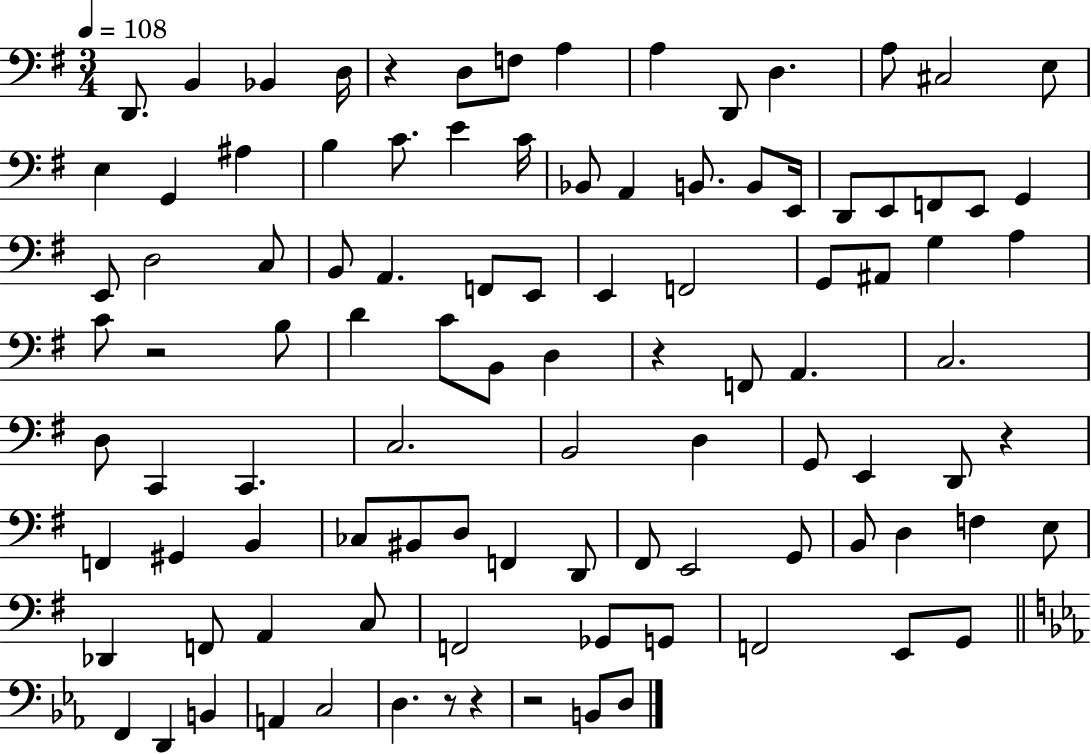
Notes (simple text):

D2/e. B2/q Bb2/q D3/s R/q D3/e F3/e A3/q A3/q D2/e D3/q. A3/e C#3/h E3/e E3/q G2/q A#3/q B3/q C4/e. E4/q C4/s Bb2/e A2/q B2/e. B2/e E2/s D2/e E2/e F2/e E2/e G2/q E2/e D3/h C3/e B2/e A2/q. F2/e E2/e E2/q F2/h G2/e A#2/e G3/q A3/q C4/e R/h B3/e D4/q C4/e B2/e D3/q R/q F2/e A2/q. C3/h. D3/e C2/q C2/q. C3/h. B2/h D3/q G2/e E2/q D2/e R/q F2/q G#2/q B2/q Cb3/e B#2/e D3/e F2/q D2/e F#2/e E2/h G2/e B2/e D3/q F3/q E3/e Db2/q F2/e A2/q C3/e F2/h Gb2/e G2/e F2/h E2/e G2/e F2/q D2/q B2/q A2/q C3/h D3/q. R/e R/q R/h B2/e D3/e